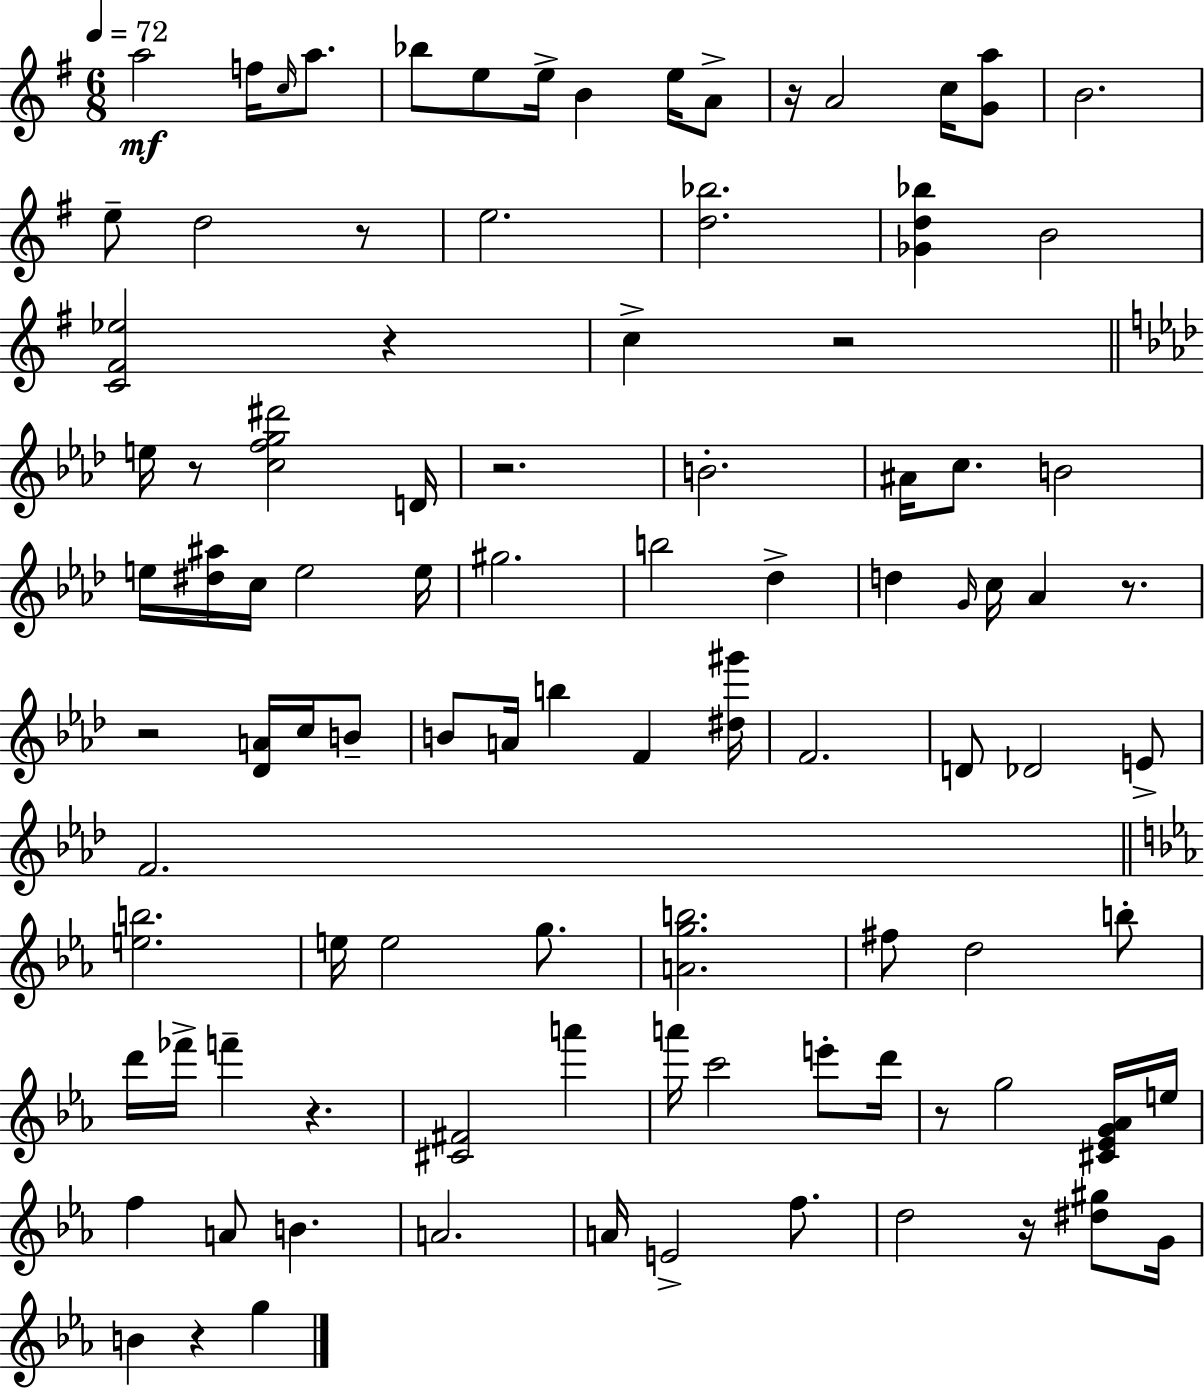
{
  \clef treble
  \numericTimeSignature
  \time 6/8
  \key g \major
  \tempo 4 = 72
  a''2\mf f''16 \grace { c''16 } a''8. | bes''8 e''8 e''16-> b'4 e''16 a'8-> | r16 a'2 c''16 <g' a''>8 | b'2. | \break e''8-- d''2 r8 | e''2. | <d'' bes''>2. | <ges' d'' bes''>4 b'2 | \break <c' fis' ees''>2 r4 | c''4-> r2 | \bar "||" \break \key aes \major e''16 r8 <c'' f'' g'' dis'''>2 d'16 | r2. | b'2.-. | ais'16 c''8. b'2 | \break e''16 <dis'' ais''>16 c''16 e''2 e''16 | gis''2. | b''2 des''4-> | d''4 \grace { g'16 } c''16 aes'4 r8. | \break r2 <des' a'>16 c''16 b'8-- | b'8 a'16 b''4 f'4 <dis'' gis'''>16 | f'2. | d'8 des'2 e'8-> | \break f'2. | \bar "||" \break \key ees \major <e'' b''>2. | e''16 e''2 g''8. | <a' g'' b''>2. | fis''8 d''2 b''8-. | \break d'''16 fes'''16-> f'''4-- r4. | <cis' fis'>2 a'''4 | a'''16 c'''2 e'''8-. d'''16 | r8 g''2 <cis' ees' g' aes'>16 e''16 | \break f''4 a'8 b'4. | a'2. | a'16 e'2-> f''8. | d''2 r16 <dis'' gis''>8 g'16 | \break b'4 r4 g''4 | \bar "|."
}